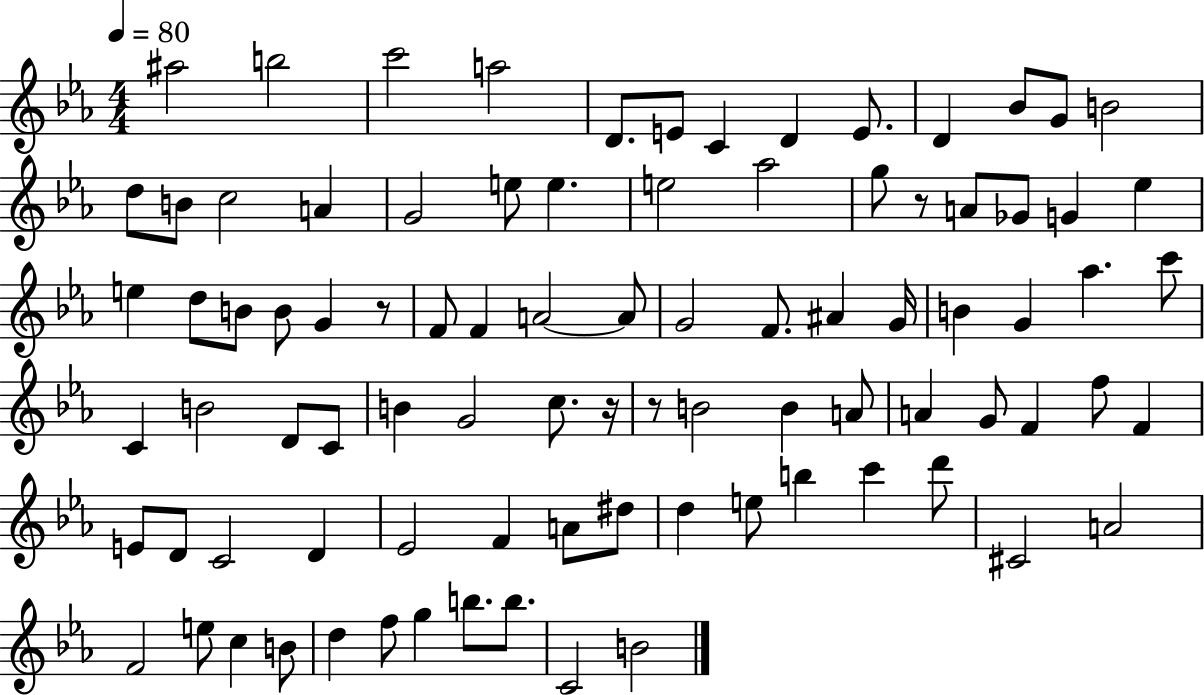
X:1
T:
M:4/4
L:1/8
Q:1/4=80
K:Eb
^a4 =b4 | c'4 =a4 | D3/2 =E C2 D2 =E3/2 | D2 B G =B4 |
d =B c4 =A2 | G4 =e =e3 | =e4 a4 | g z =A _G =G2 e2 |
=e2 d =B =B G2 z | F F2 =A4- =A | G4 F3/2 ^A2 G/2 | =B2 G2 a3 c' |
C2 =B4 D C | =B2 G4 c3/2 z/2 | z =B4 =B2 =A | =A2 G F2 f F2 |
=E D C4 D2 | E4 F2 =A ^d | d2 =e =b2 c'2 d' | ^C4 =A4 |
F4 =e c2 =B | d2 f g2 =b3/2 =b3/2 | C4 =B4 |]